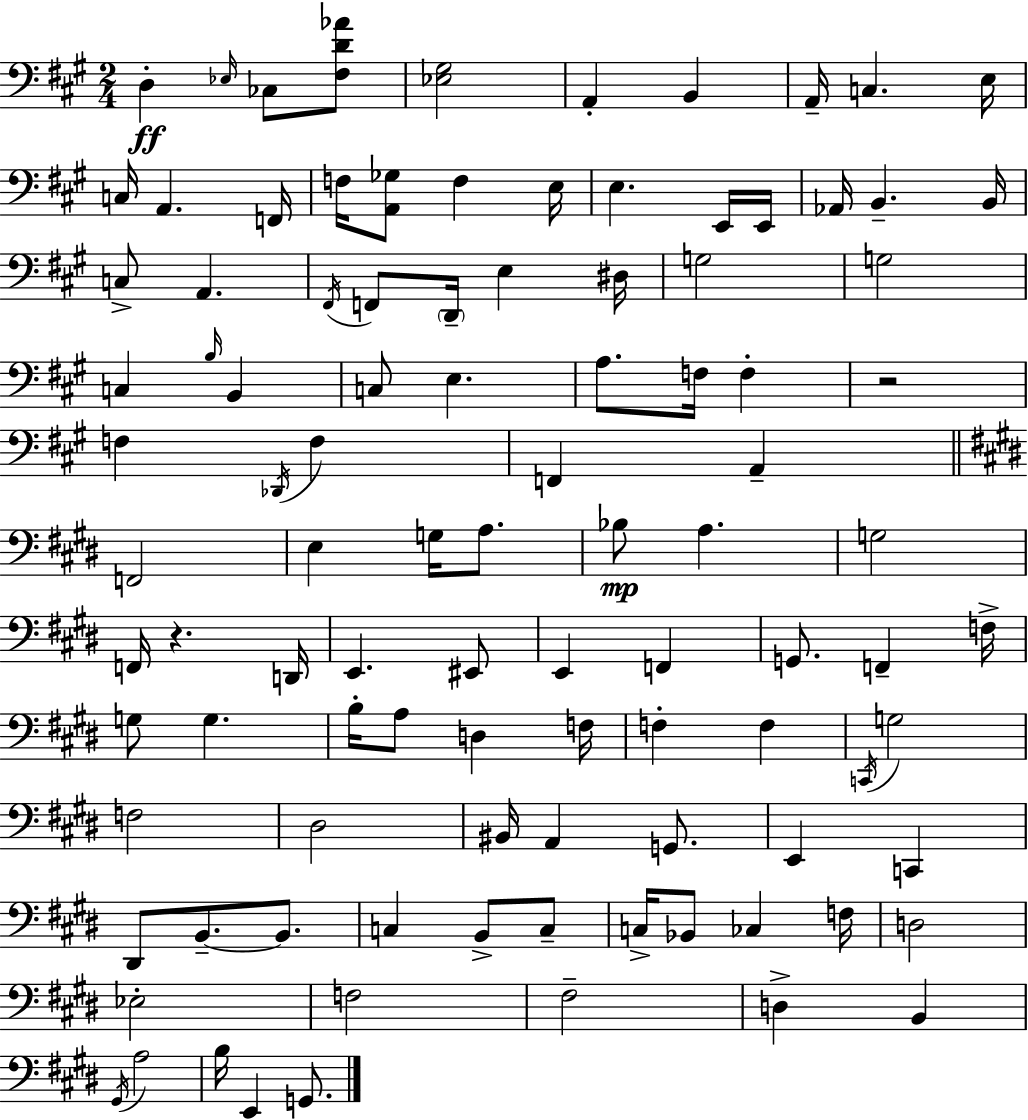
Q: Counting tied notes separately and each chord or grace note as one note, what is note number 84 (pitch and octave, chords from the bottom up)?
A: C3